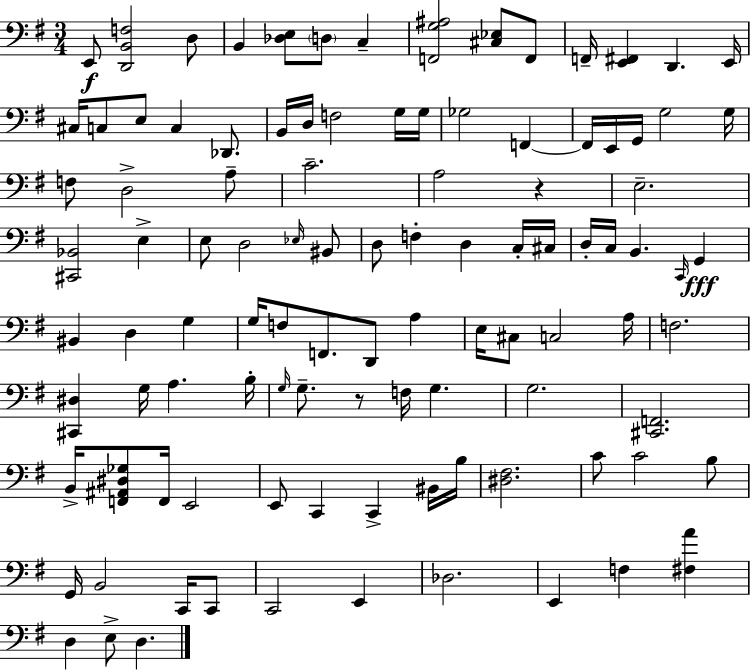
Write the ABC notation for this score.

X:1
T:
M:3/4
L:1/8
K:G clef=bass
!f!E,, [D,,B,,=F,]4 D, | B,,2 [_D,E,] =D, !tenuto!C,2 | [=F,,G,^A,]4 [^C,_E,] =F,, | !tenuto!=F,,/2 [E,,^F,,]2 D,,3 E,,/2 |
^C,/2 =C, E, =C,2 _D,,3/2 | B,,/2 D,/2 =F,4 G,/2 G,/2 | _G,4 =F,,2- | =F,,/2 E,,/2 G,,/2 G,4 G,/2 |
=F, !accent!D,4 !tenuto!A, | !tenuto!C6 | A,4 z2 | !tenuto!E,6 |
[^C,,_B,,]4 !accent!E,2 | E, D,4 {_E,/2} ^B,, | D, .=F,2 D,2 .C,/2 ^C,/2 | .D,/2 C,/2 B,,3 {C,,/2} !fff!G,,2 |
^B,,2 D,2 G,2 | G,/2 =F, =F,,3/2 D,, A,2 | E,/2 ^C, =C,4 A,/2 | =F,6 |
[^C,,^D,]2 G,/2 A,3 .B,/2 | {G,/2} !tenuto!G,3/2 z =F,/2 G,3 | G,6 | [^C,,=F,,]6 |
!accent!B,,/2 [=F,,^A,,^D,_G,] =F,,/2 E,,4 | E,, C,,2 !accent!C,,2 ^B,,/2 =B,/2 | [^D,F,]6 | C C4 B, |
G,,/2 B,,4 C,,/2 C,, | C,,4 E,,2 | _D,6 | E,,2 =F,2 [^F,A]2 |
D,2 !accent!E, D,3 |]